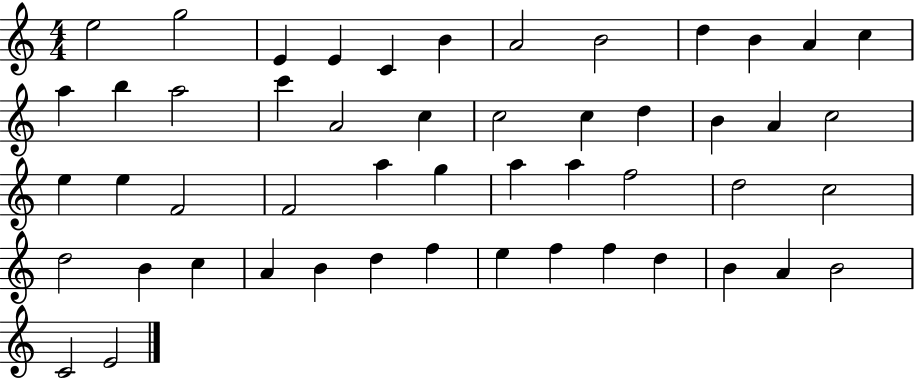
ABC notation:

X:1
T:
M:4/4
L:1/8
K:C
e4 g4 | E2 E2 C2 B2 | A4 B4 | d2 B2 A2 c2 |
a2 b2 a4 | c'2 A4 c2 | c4 c2 d2 | B2 A2 c4 |
e2 e2 F4 | F4 a2 g2 | a2 a2 f4 | d4 c4 |
d4 B2 c2 | A2 B2 d2 f2 | e2 f2 f2 d2 | B2 A2 B4 |
C4 E4 |]